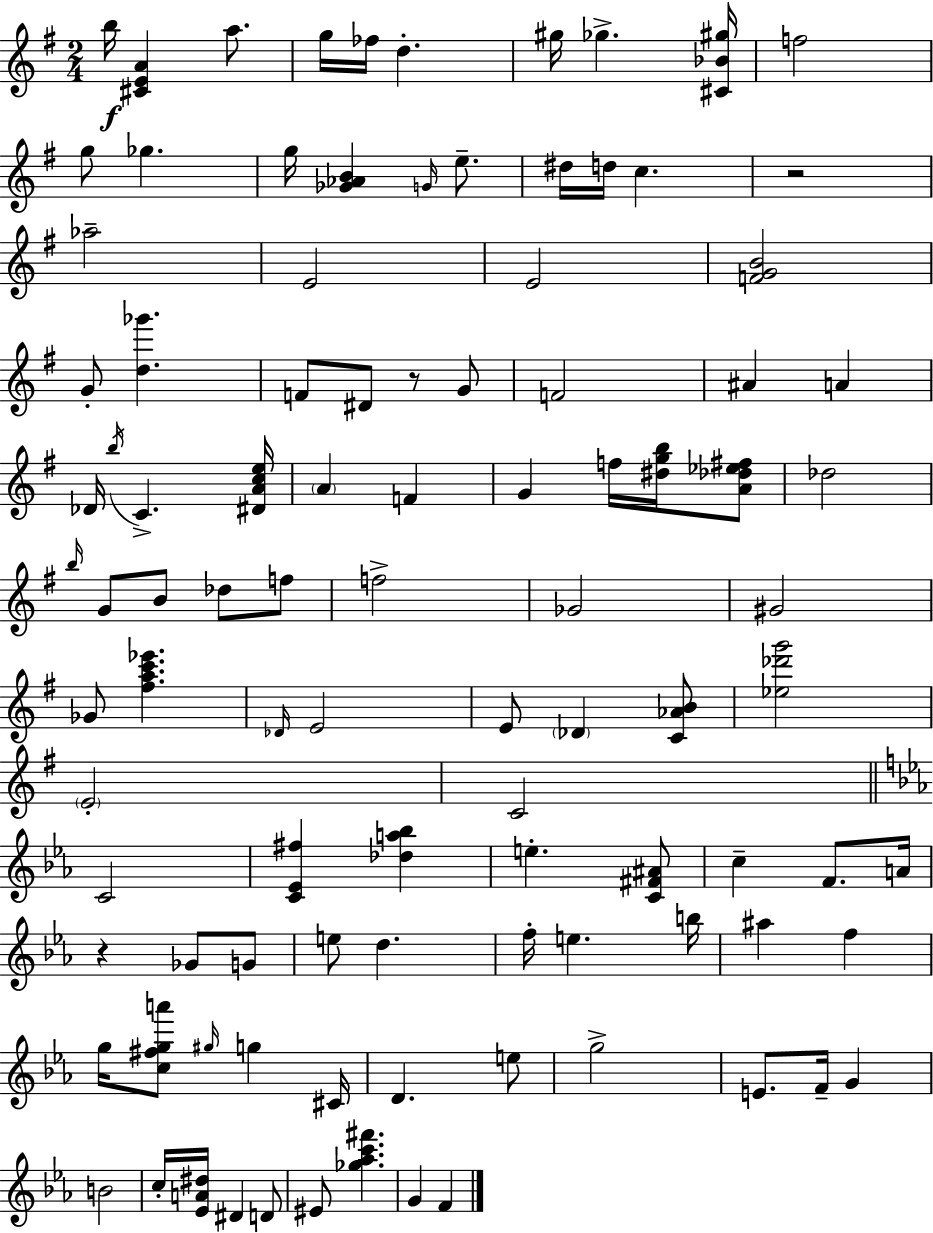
B5/s [C#4,E4,A4]/q A5/e. G5/s Fb5/s D5/q. G#5/s Gb5/q. [C#4,Bb4,G#5]/s F5/h G5/e Gb5/q. G5/s [Gb4,Ab4,B4]/q {G4/s} E5/e. D#5/s D5/s C5/q. R/h Ab5/h E4/h E4/h [F4,G4,B4]/h G4/e [D5,Gb6]/q. F4/e D#4/e R/e G4/e F4/h A#4/q A4/q Db4/s {B5/s} C4/q. [D#4,A4,C5,E5]/s A4/q F4/q G4/q F5/s [D#5,G5,B5]/s [A4,Db5,Eb5,F#5]/e Db5/h {B5/s} G4/e B4/e Db5/e F5/e F5/h Gb4/h G#4/h Gb4/e [F#5,A5,C6,Eb6]/q. {Db4/s} E4/h E4/e Db4/q [C4,Ab4,B4]/e [Eb5,Db6,G6]/h E4/h C4/h C4/h [C4,Eb4,F#5]/q [Db5,A5,Bb5]/q E5/q. [C4,F#4,A#4]/e C5/q F4/e. A4/s R/q Gb4/e G4/e E5/e D5/q. F5/s E5/q. B5/s A#5/q F5/q G5/s [C5,F#5,G5,A6]/e {G#5/s} G5/q C#4/s D4/q. E5/e G5/h E4/e. F4/s G4/q B4/h C5/s [Eb4,A4,D#5]/s D#4/q D4/e E#4/e [Gb5,Ab5,C6,F#6]/q. G4/q F4/q